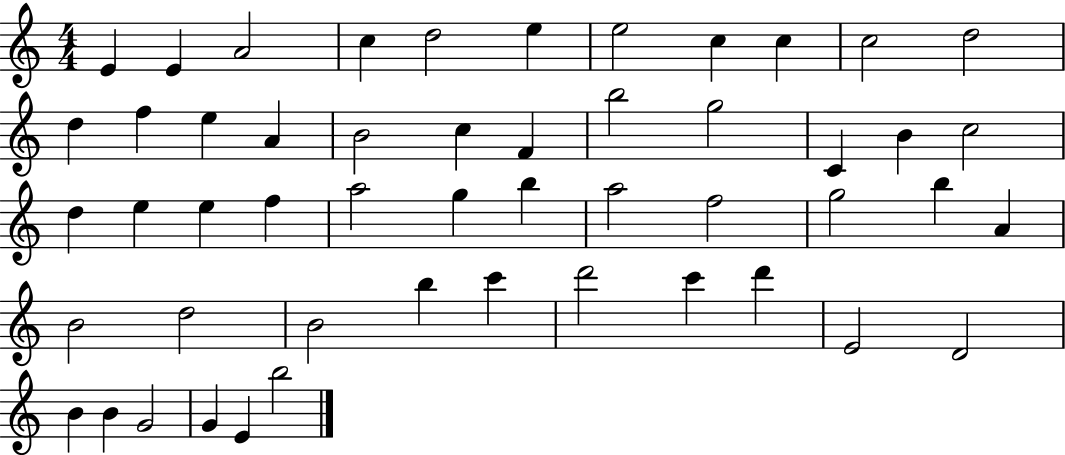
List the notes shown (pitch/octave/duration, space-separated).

E4/q E4/q A4/h C5/q D5/h E5/q E5/h C5/q C5/q C5/h D5/h D5/q F5/q E5/q A4/q B4/h C5/q F4/q B5/h G5/h C4/q B4/q C5/h D5/q E5/q E5/q F5/q A5/h G5/q B5/q A5/h F5/h G5/h B5/q A4/q B4/h D5/h B4/h B5/q C6/q D6/h C6/q D6/q E4/h D4/h B4/q B4/q G4/h G4/q E4/q B5/h